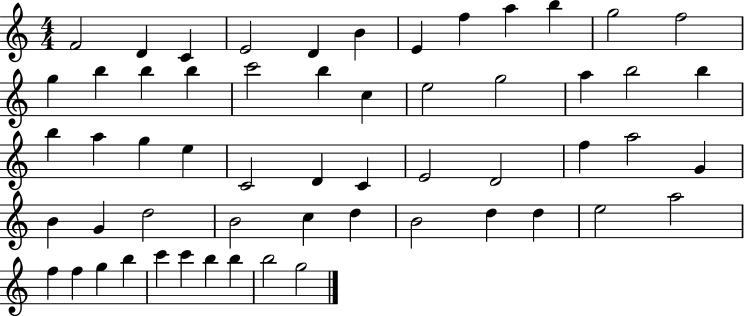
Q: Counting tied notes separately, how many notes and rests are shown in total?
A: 57